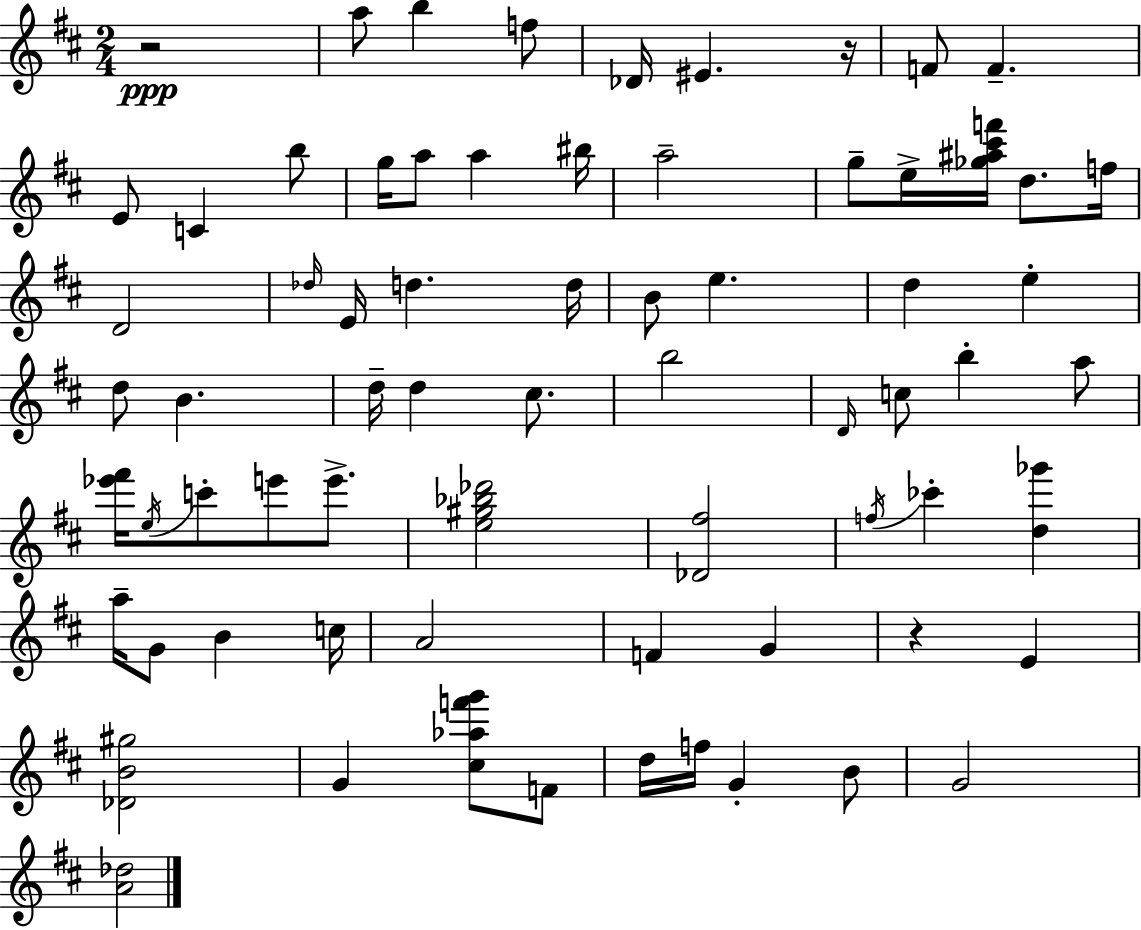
{
  \clef treble
  \numericTimeSignature
  \time 2/4
  \key d \major
  r2\ppp | a''8 b''4 f''8 | des'16 eis'4. r16 | f'8 f'4.-- | \break e'8 c'4 b''8 | g''16 a''8 a''4 bis''16 | a''2-- | g''8-- e''16-> <ges'' ais'' cis''' f'''>16 d''8. f''16 | \break d'2 | \grace { des''16 } e'16 d''4. d''16 | b'8 e''4. | d''4 e''4-. | \break d''8 b'4. | d''16-- d''4 cis''8. | b''2 | \grace { d'16 } c''8 b''4-. a''8 | \break <ees''' fis'''>16 \acciaccatura { e''16 } c'''8-. e'''8 e'''8.-> | <e'' gis'' bes'' des'''>2 | <des' fis''>2 | \acciaccatura { f''16 } ces'''4-. <d'' ges'''>4 | \break a''16-- g'8 b'4 c''16 | a'2 | f'4 g'4 | r4 e'4 | \break <des' b' gis''>2 | g'4 <cis'' aes'' f''' g'''>8 f'8 | d''16 f''16 g'4-. b'8 | g'2 | \break <a' des''>2 | \bar "|."
}